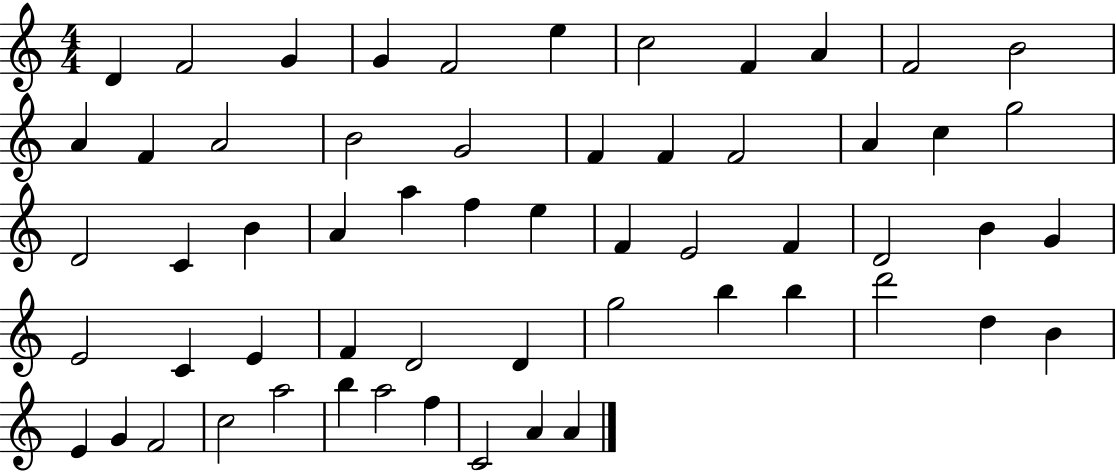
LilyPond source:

{
  \clef treble
  \numericTimeSignature
  \time 4/4
  \key c \major
  d'4 f'2 g'4 | g'4 f'2 e''4 | c''2 f'4 a'4 | f'2 b'2 | \break a'4 f'4 a'2 | b'2 g'2 | f'4 f'4 f'2 | a'4 c''4 g''2 | \break d'2 c'4 b'4 | a'4 a''4 f''4 e''4 | f'4 e'2 f'4 | d'2 b'4 g'4 | \break e'2 c'4 e'4 | f'4 d'2 d'4 | g''2 b''4 b''4 | d'''2 d''4 b'4 | \break e'4 g'4 f'2 | c''2 a''2 | b''4 a''2 f''4 | c'2 a'4 a'4 | \break \bar "|."
}